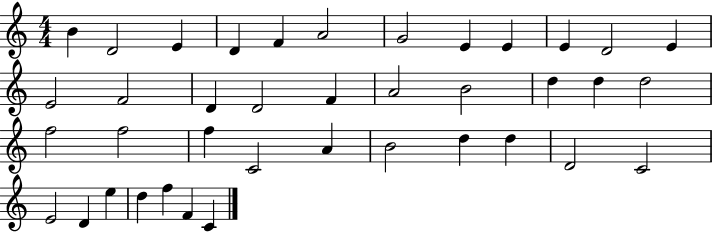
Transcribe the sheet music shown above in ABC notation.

X:1
T:
M:4/4
L:1/8
K:C
B2 D4 E2 | D2 F2 A4 | G4 E2 E2 | E2 D4 E2 |
E4 F4 | D2 D4 F2 | A4 B4 | d2 d2 d4 |
f4 f4 | f2 C4 A2 | B4 d2 d2 | D4 C4 |
E4 D2 e2 | d2 f2 F2 C2 |]